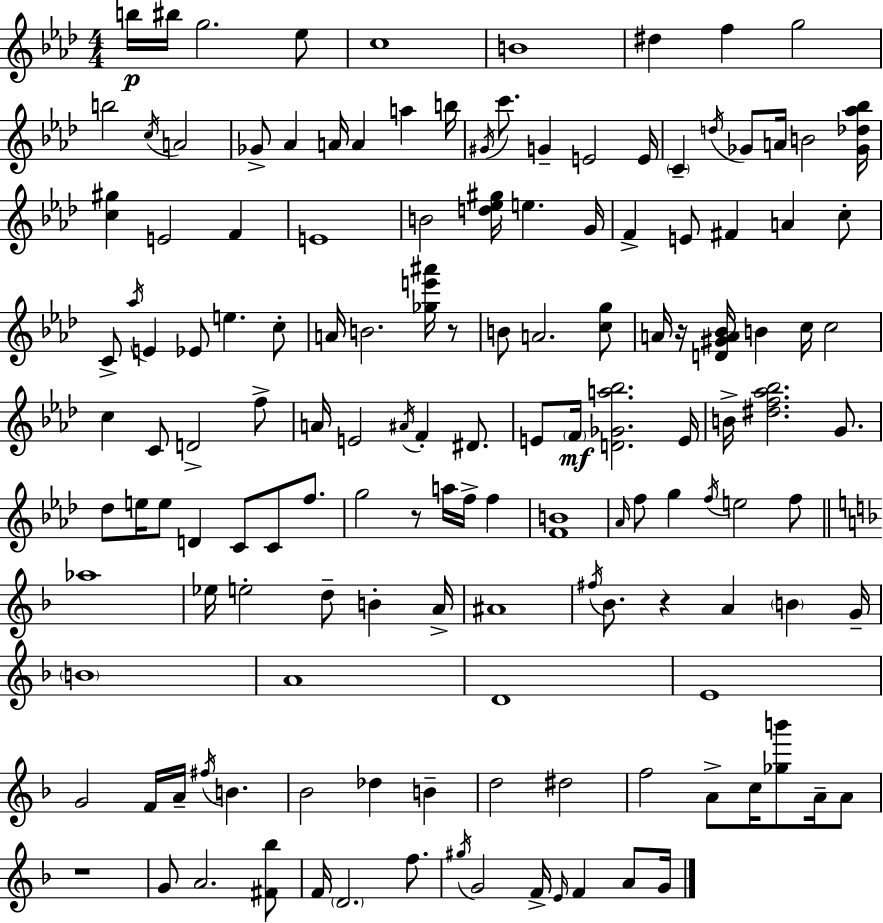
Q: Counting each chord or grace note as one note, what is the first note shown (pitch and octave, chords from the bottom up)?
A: B5